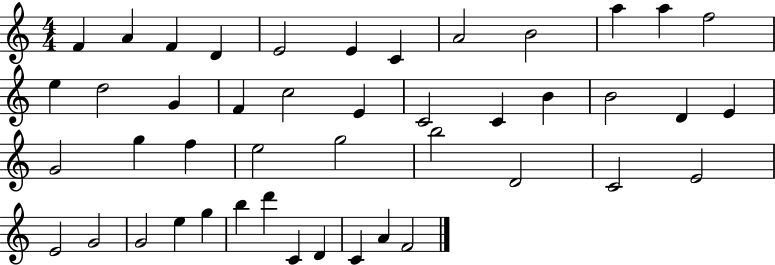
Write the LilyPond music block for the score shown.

{
  \clef treble
  \numericTimeSignature
  \time 4/4
  \key c \major
  f'4 a'4 f'4 d'4 | e'2 e'4 c'4 | a'2 b'2 | a''4 a''4 f''2 | \break e''4 d''2 g'4 | f'4 c''2 e'4 | c'2 c'4 b'4 | b'2 d'4 e'4 | \break g'2 g''4 f''4 | e''2 g''2 | b''2 d'2 | c'2 e'2 | \break e'2 g'2 | g'2 e''4 g''4 | b''4 d'''4 c'4 d'4 | c'4 a'4 f'2 | \break \bar "|."
}